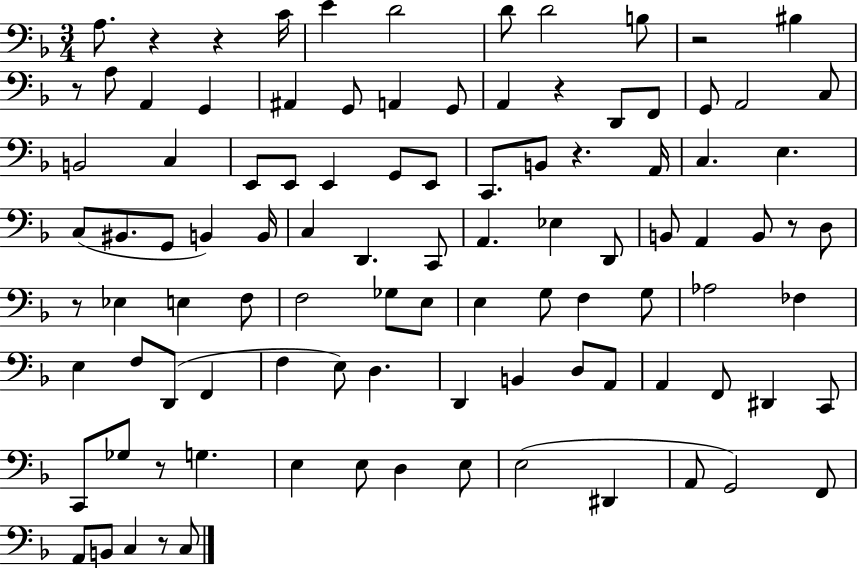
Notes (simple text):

A3/e. R/q R/q C4/s E4/q D4/h D4/e D4/h B3/e R/h B#3/q R/e A3/e A2/q G2/q A#2/q G2/e A2/q G2/e A2/q R/q D2/e F2/e G2/e A2/h C3/e B2/h C3/q E2/e E2/e E2/q G2/e E2/e C2/e. B2/e R/q. A2/s C3/q. E3/q. C3/e B#2/e. G2/e B2/q B2/s C3/q D2/q. C2/e A2/q. Eb3/q D2/e B2/e A2/q B2/e R/e D3/e R/e Eb3/q E3/q F3/e F3/h Gb3/e E3/e E3/q G3/e F3/q G3/e Ab3/h Fb3/q E3/q F3/e D2/e F2/q F3/q E3/e D3/q. D2/q B2/q D3/e A2/e A2/q F2/e D#2/q C2/e C2/e Gb3/e R/e G3/q. E3/q E3/e D3/q E3/e E3/h D#2/q A2/e G2/h F2/e A2/e B2/e C3/q R/e C3/e